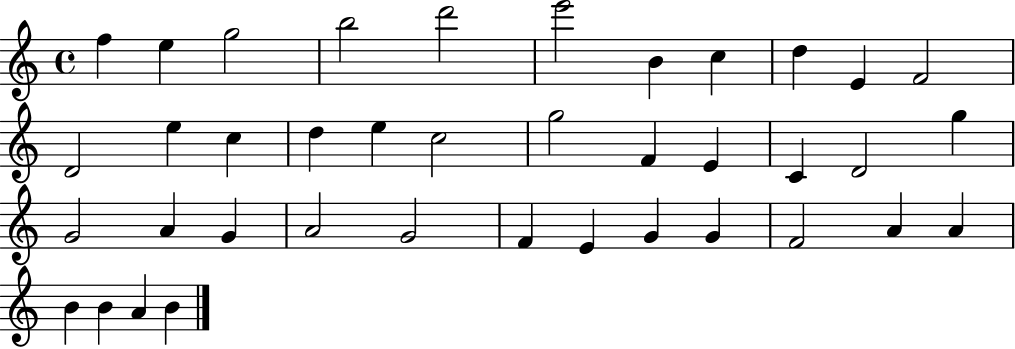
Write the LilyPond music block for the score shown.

{
  \clef treble
  \time 4/4
  \defaultTimeSignature
  \key c \major
  f''4 e''4 g''2 | b''2 d'''2 | e'''2 b'4 c''4 | d''4 e'4 f'2 | \break d'2 e''4 c''4 | d''4 e''4 c''2 | g''2 f'4 e'4 | c'4 d'2 g''4 | \break g'2 a'4 g'4 | a'2 g'2 | f'4 e'4 g'4 g'4 | f'2 a'4 a'4 | \break b'4 b'4 a'4 b'4 | \bar "|."
}